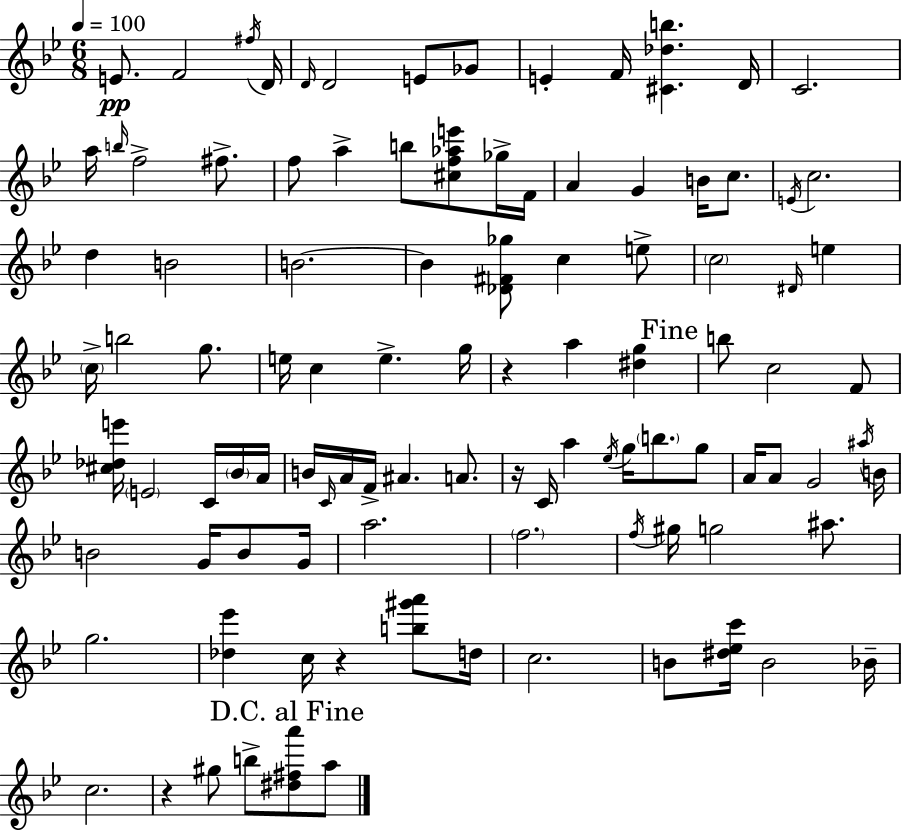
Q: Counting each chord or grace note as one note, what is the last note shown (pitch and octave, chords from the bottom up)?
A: A5